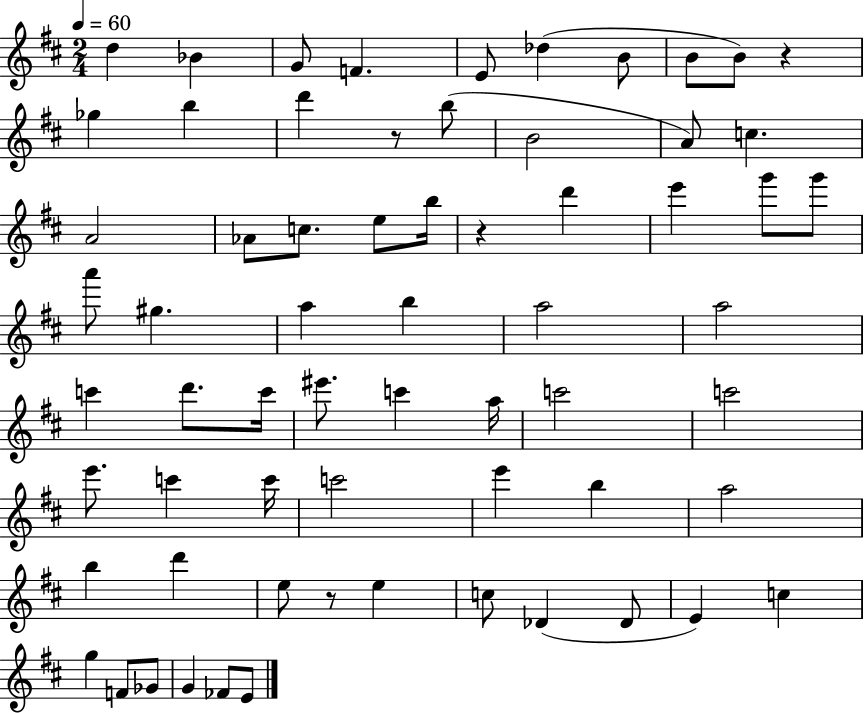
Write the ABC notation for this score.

X:1
T:
M:2/4
L:1/8
Q:1/4=60
K:D
d2 _B2 | G =F3 | E (_d2 B | B B) z2 |
_g2 b2 | d'2 z (b | B4 | A) =c3 |
A4 | _A =c3/2 e b/2 | z2 d'2 | e'2 g' g' |
a' ^g3 | a2 b2 | a4 | a4 |
=c'2 d'3/2 =c'/2 | ^e'3/2 =c'2 a/2 | =c'4 | =c'4 |
e'3/2 =c'2 =c'/2 | =c'4 | e'2 b2 | a4 |
b2 d'2 | e z e2 | =c (_D2 _D | E2) =c2 |
g2 =F _G | G2 _F E |]